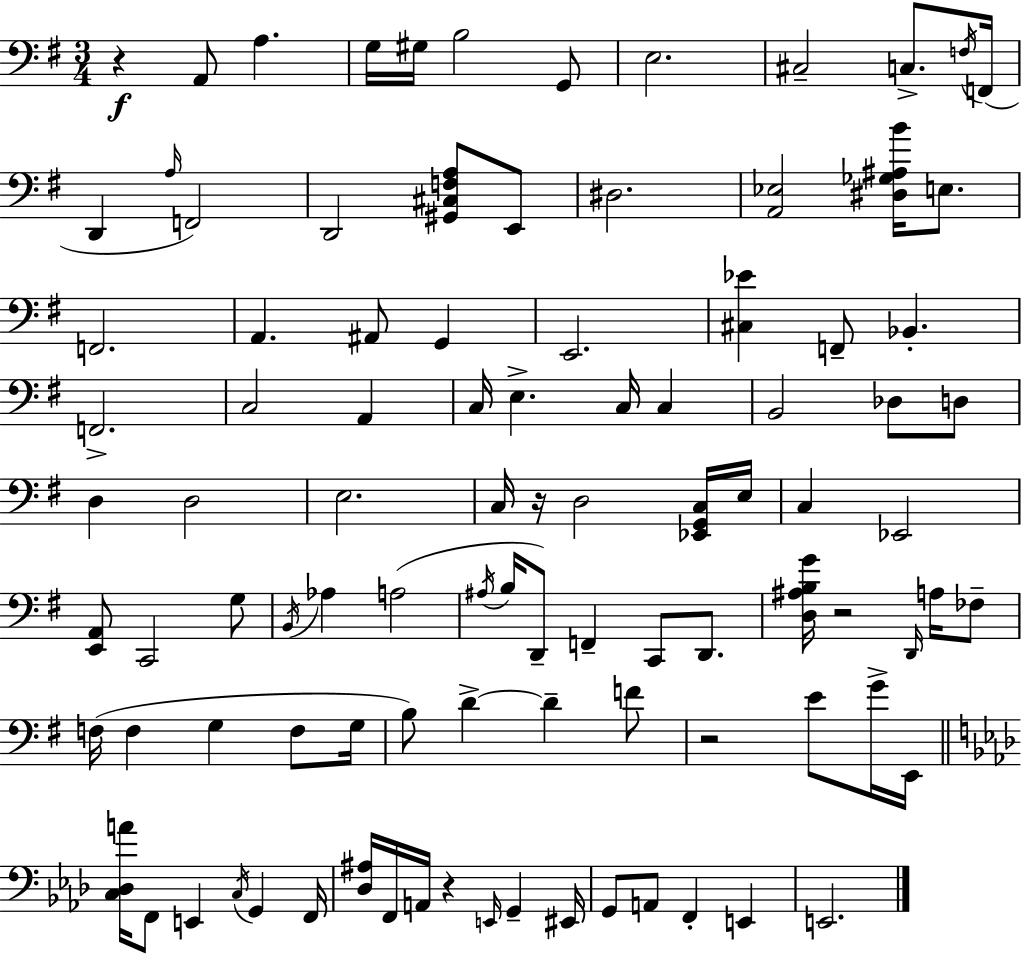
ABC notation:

X:1
T:
M:3/4
L:1/8
K:G clef=bass
!f!z2 A,, A,3 | G,/2 ^G,/2 B,4 =G,, | E,6 | !tenuto!^C,4 !accent!=C,3/2 {/=F,/2} (=F,,/2 |
D,,2 {A,/2} =F,,4) | D,,4 [^G,,^C,=F,A,] E,, | ^D,6 | [A,,_E,]4 [^D,_G,^A,B]/2 =E,3/2 |
=F,,6 | A,,3 ^A,, G,,2 | E,,6 | [^C,_E]2 !tenuto!=F,, ._B,,3 |
!accent!=F,,6 | C,4 A,,2 | C,/2 !accent!E,3 C,/2 C,2 | B,,4 _D, =D, |
D,2 D,4 | E,6 | C,/2 z/2 D,4 [_E,,G,,C,]/2 =E,/2 | C,2 _E,,4 |
[E,,A,,] C,,4 G, | {/B,,/2} _A,2 (=A,4 | {/^A,/2} B,/2 !tenuto!D,,) !tenuto!=F,,2 C,, D,,3/2 | [D,^A,B,G]/2 z4 {D,,/2} =A,/2 !tenuto!_F, |
(=F,/2 =F,2 G,2 =F, G,/2 | B,) !accent!D2- !tenuto!D2 =F | z4 E !accent!G/2 E,,/2 ||
K:Ab clef=bass
[C,D,=A]/2 F,, =E,,2 {/C,/2} G,,2 F,,/2 | [D,^A,]/2 F,,/2 =A,,/2 z2 {=E,,/2} !tenuto!G,,2 ^E,,/2 | G,, =A,, .F,,2 =E,,2 | =E,,6 |]